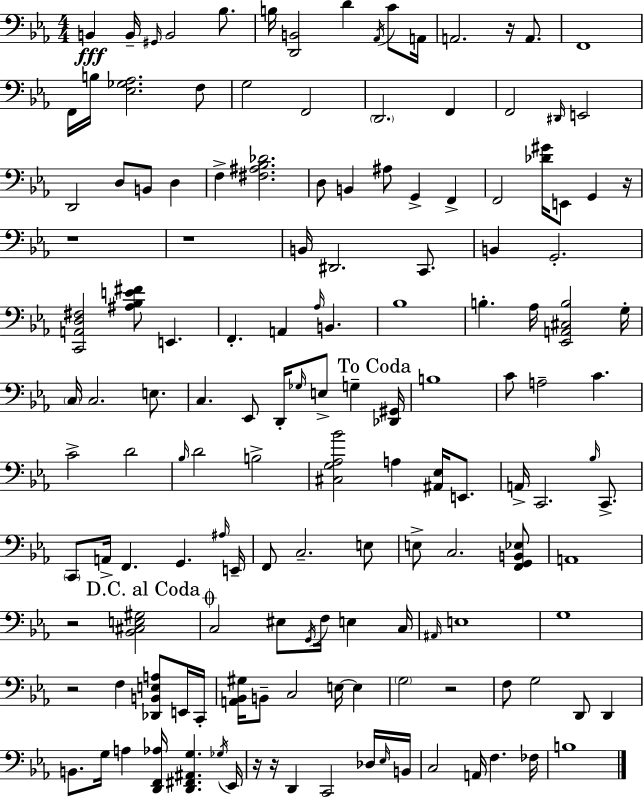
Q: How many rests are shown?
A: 9